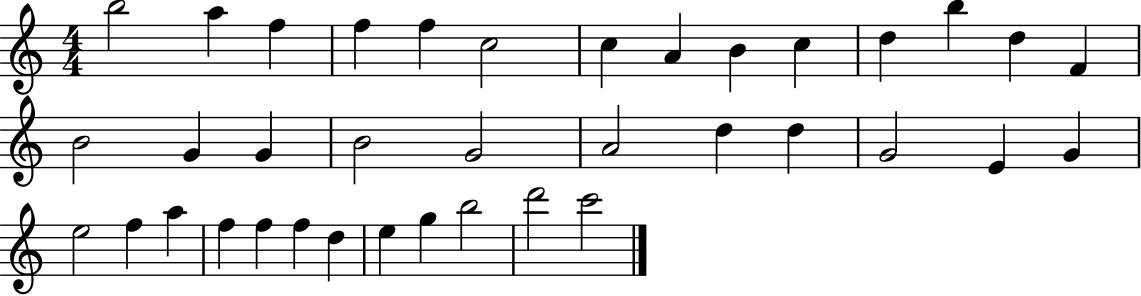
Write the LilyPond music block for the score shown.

{
  \clef treble
  \numericTimeSignature
  \time 4/4
  \key c \major
  b''2 a''4 f''4 | f''4 f''4 c''2 | c''4 a'4 b'4 c''4 | d''4 b''4 d''4 f'4 | \break b'2 g'4 g'4 | b'2 g'2 | a'2 d''4 d''4 | g'2 e'4 g'4 | \break e''2 f''4 a''4 | f''4 f''4 f''4 d''4 | e''4 g''4 b''2 | d'''2 c'''2 | \break \bar "|."
}